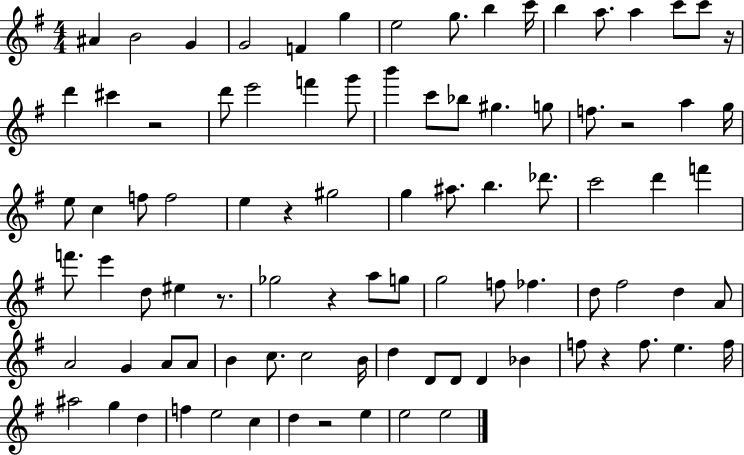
A#4/q B4/h G4/q G4/h F4/q G5/q E5/h G5/e. B5/q C6/s B5/q A5/e. A5/q C6/e C6/e R/s D6/q C#6/q R/h D6/e E6/h F6/q G6/e B6/q C6/e Bb5/e G#5/q. G5/e F5/e. R/h A5/q G5/s E5/e C5/q F5/e F5/h E5/q R/q G#5/h G5/q A#5/e. B5/q. Db6/e. C6/h D6/q F6/q F6/e. E6/q D5/e E#5/q R/e. Gb5/h R/q A5/e G5/e G5/h F5/e Fb5/q. D5/e F#5/h D5/q A4/e A4/h G4/q A4/e A4/e B4/q C5/e. C5/h B4/s D5/q D4/e D4/e D4/q Bb4/q F5/e R/q F5/e. E5/q. F5/s A#5/h G5/q D5/q F5/q E5/h C5/q D5/q R/h E5/q E5/h E5/h